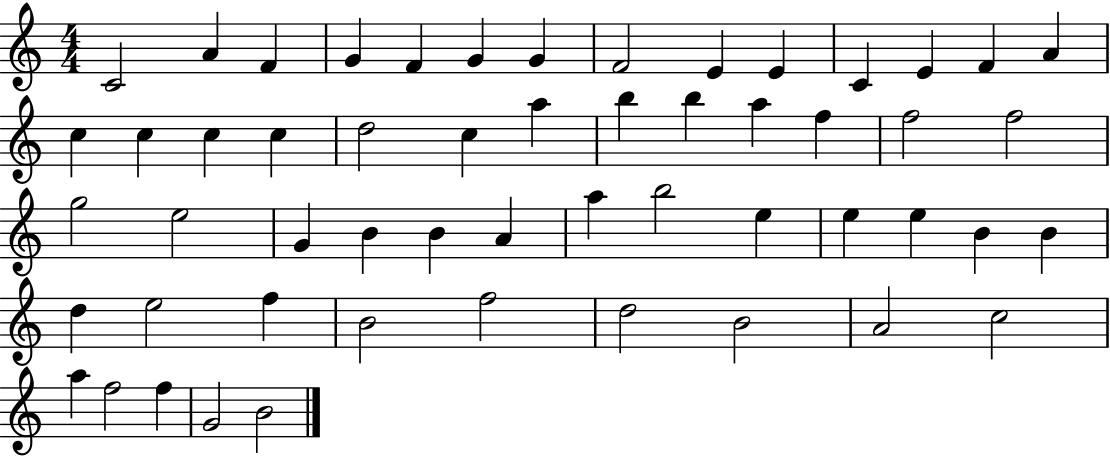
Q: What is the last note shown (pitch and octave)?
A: B4